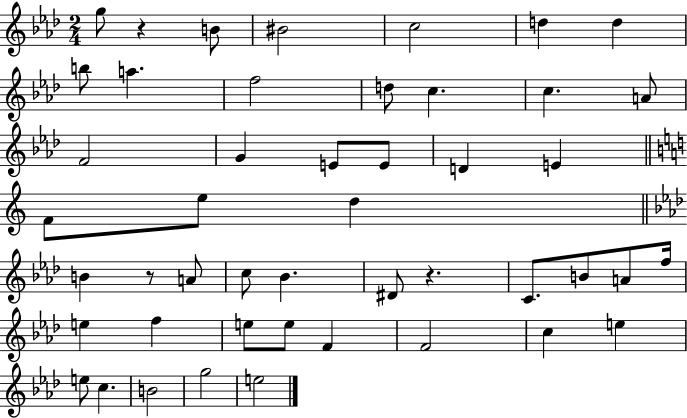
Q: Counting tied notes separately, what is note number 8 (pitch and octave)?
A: A5